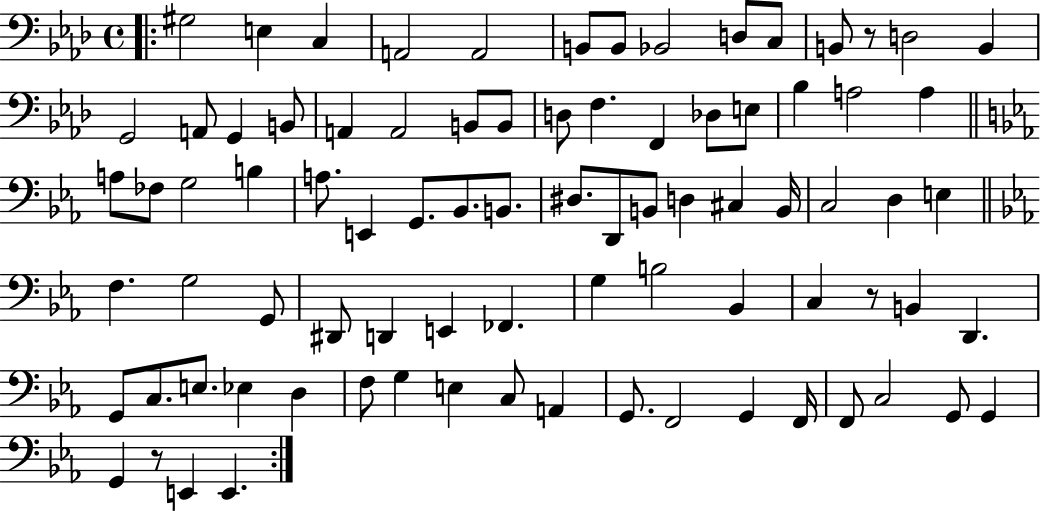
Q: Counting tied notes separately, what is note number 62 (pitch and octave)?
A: C3